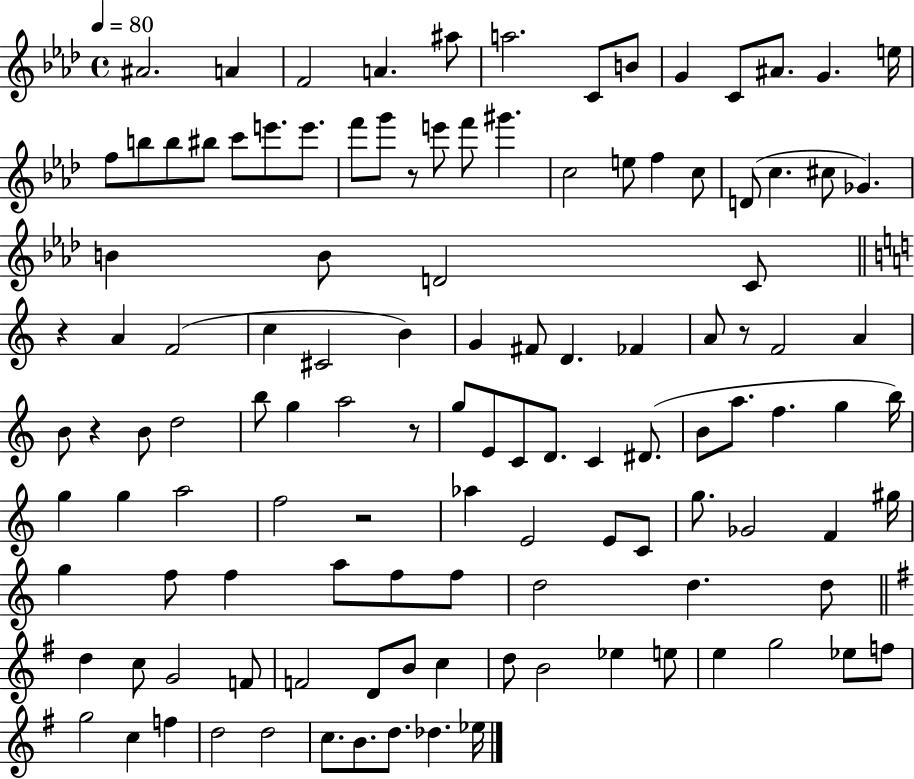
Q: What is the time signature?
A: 4/4